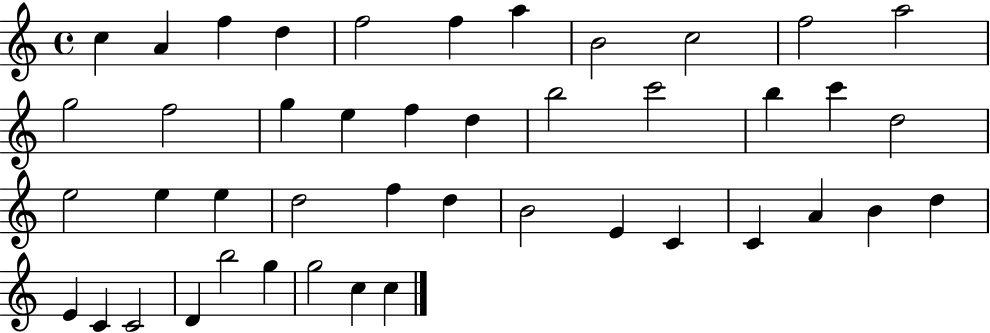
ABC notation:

X:1
T:
M:C
L:1/8
K:C
c2 A2 f2 d2 | f4 f2 a2 | B4 c4 | f4 a4 |
g4 f4 | g2 e2 f2 d2 | b4 c'4 | b2 c'2 d4 |
e4 e2 e2 | d4 f2 d2 | B4 E2 C2 | C2 A2 B2 d2 |
E2 C2 C4 | D2 b4 g2 | g4 c2 c2 |]